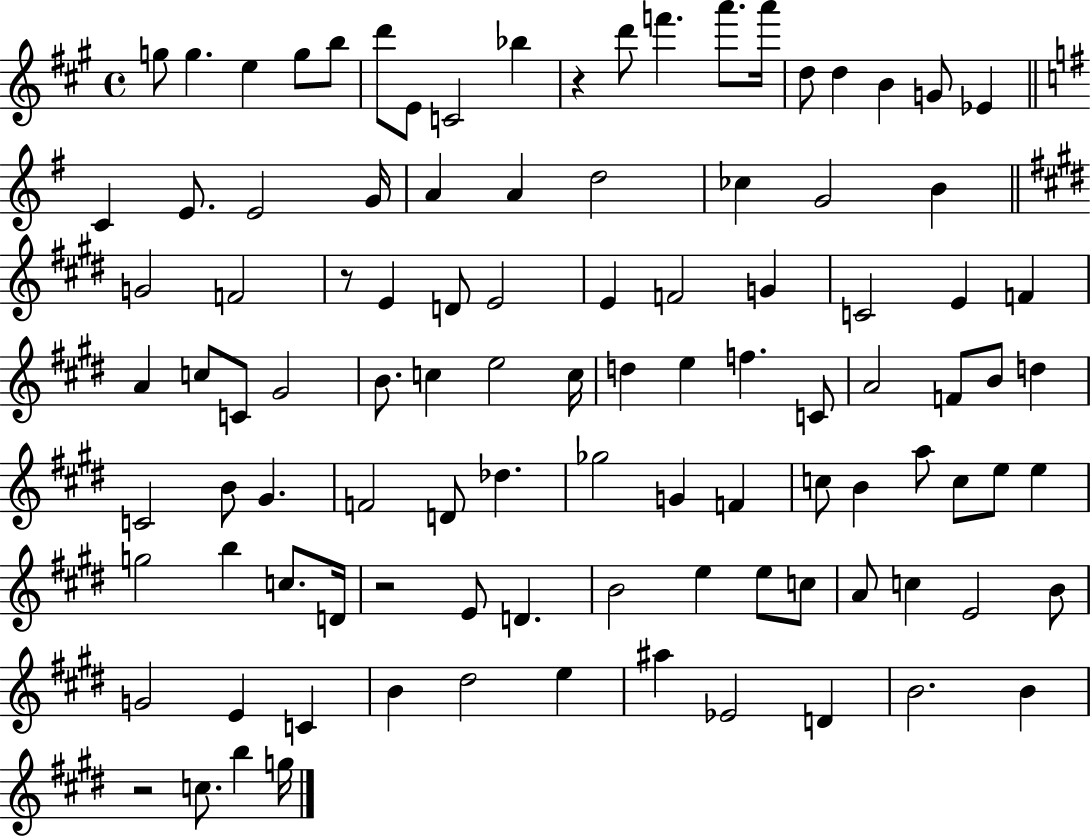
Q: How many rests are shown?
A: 4